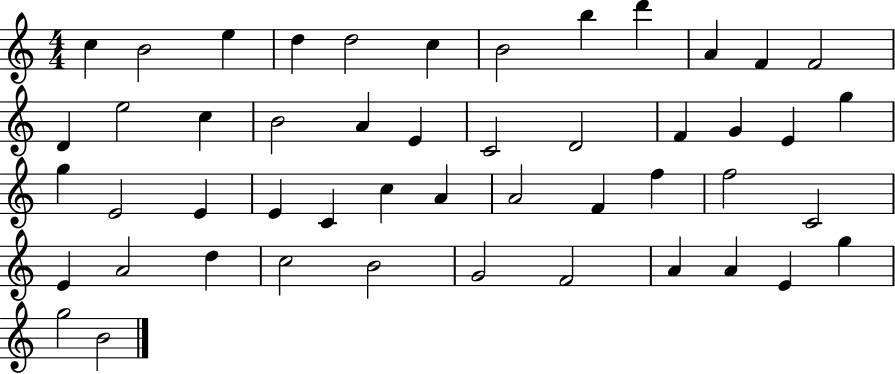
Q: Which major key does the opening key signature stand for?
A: C major